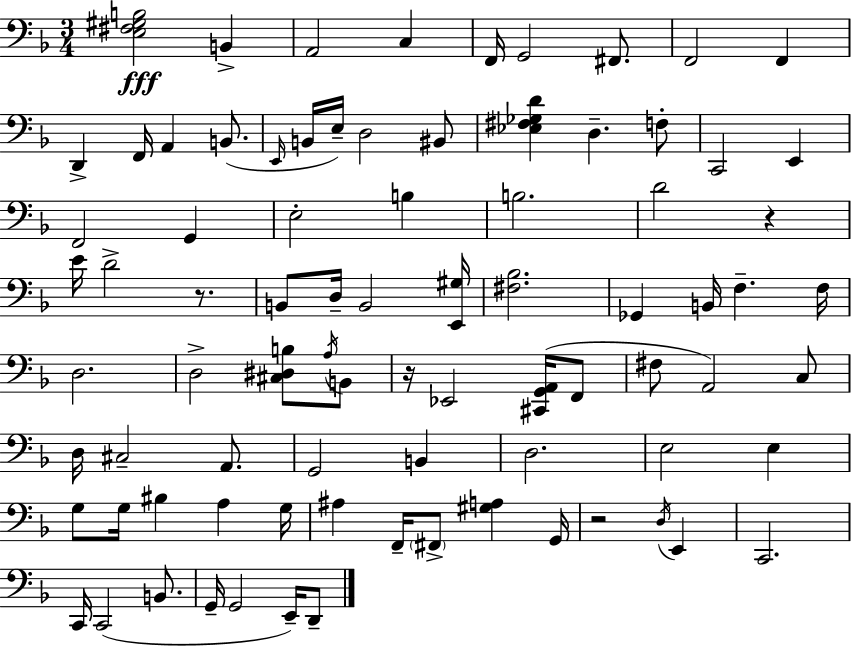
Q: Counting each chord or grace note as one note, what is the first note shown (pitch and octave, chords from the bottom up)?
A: [E3,F#3,G#3,B3]